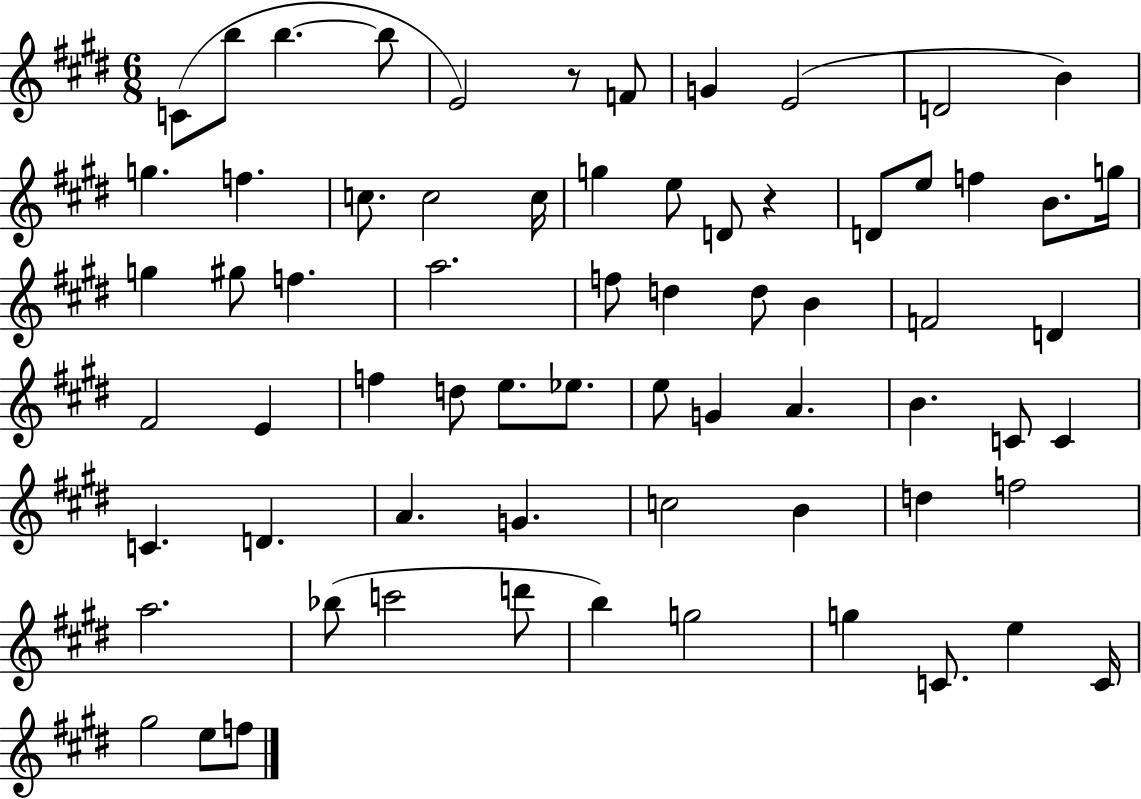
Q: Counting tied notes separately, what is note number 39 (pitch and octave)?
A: Eb5